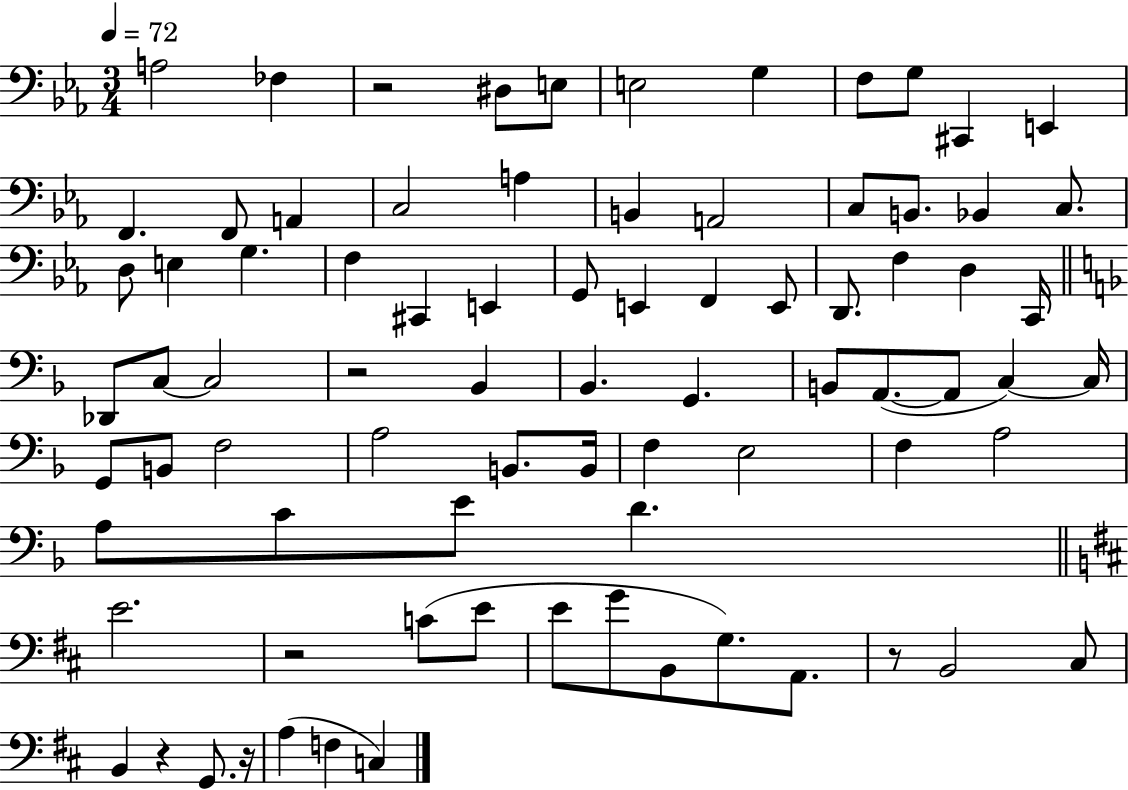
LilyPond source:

{
  \clef bass
  \numericTimeSignature
  \time 3/4
  \key ees \major
  \tempo 4 = 72
  a2 fes4 | r2 dis8 e8 | e2 g4 | f8 g8 cis,4 e,4 | \break f,4. f,8 a,4 | c2 a4 | b,4 a,2 | c8 b,8. bes,4 c8. | \break d8 e4 g4. | f4 cis,4 e,4 | g,8 e,4 f,4 e,8 | d,8. f4 d4 c,16 | \break \bar "||" \break \key f \major des,8 c8~ c2 | r2 bes,4 | bes,4. g,4. | b,8 a,8.~( a,8 c4~) c16 | \break g,8 b,8 f2 | a2 b,8. b,16 | f4 e2 | f4 a2 | \break a8 c'8 e'8 d'4. | \bar "||" \break \key d \major e'2. | r2 c'8( e'8 | e'8 g'8 b,8 g8.) a,8. | r8 b,2 cis8 | \break b,4 r4 g,8. r16 | a4( f4 c4) | \bar "|."
}